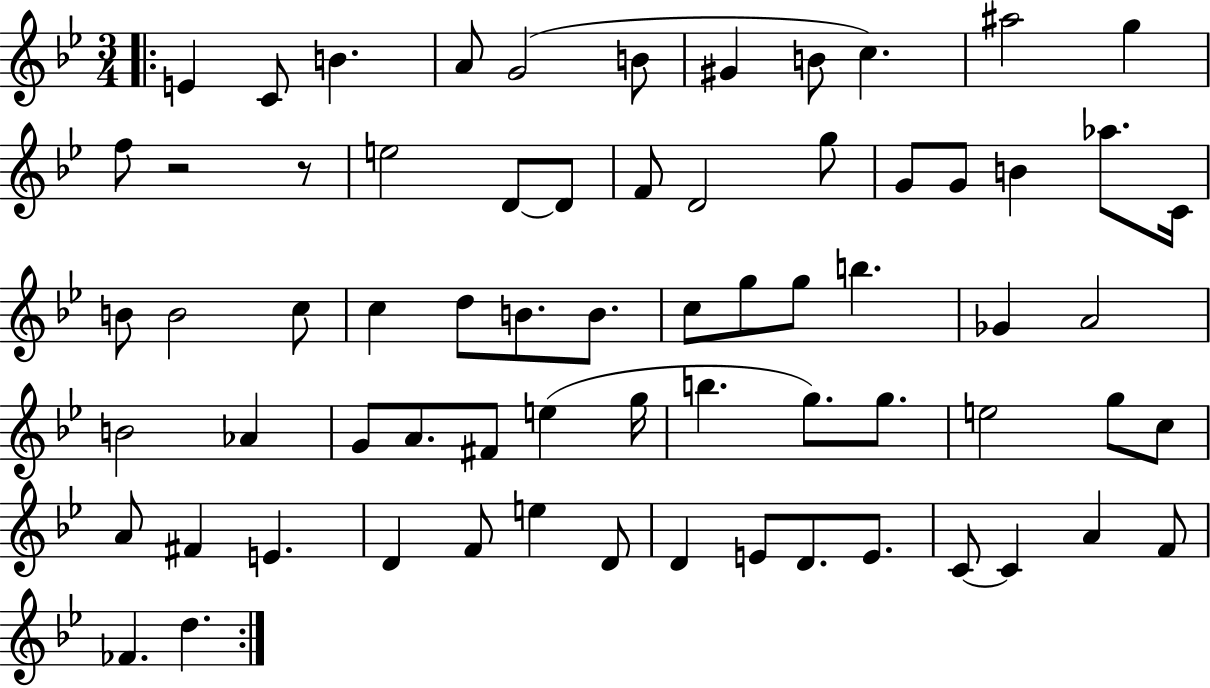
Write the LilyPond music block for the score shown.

{
  \clef treble
  \numericTimeSignature
  \time 3/4
  \key bes \major
  \repeat volta 2 { \bar ".|:" e'4 c'8 b'4. | a'8 g'2( b'8 | gis'4 b'8 c''4.) | ais''2 g''4 | \break f''8 r2 r8 | e''2 d'8~ d'8 | f'8 d'2 g''8 | g'8 g'8 b'4 aes''8. c'16 | \break b'8 b'2 c''8 | c''4 d''8 b'8. b'8. | c''8 g''8 g''8 b''4. | ges'4 a'2 | \break b'2 aes'4 | g'8 a'8. fis'8 e''4( g''16 | b''4. g''8.) g''8. | e''2 g''8 c''8 | \break a'8 fis'4 e'4. | d'4 f'8 e''4 d'8 | d'4 e'8 d'8. e'8. | c'8~ c'4 a'4 f'8 | \break fes'4. d''4. | }
}